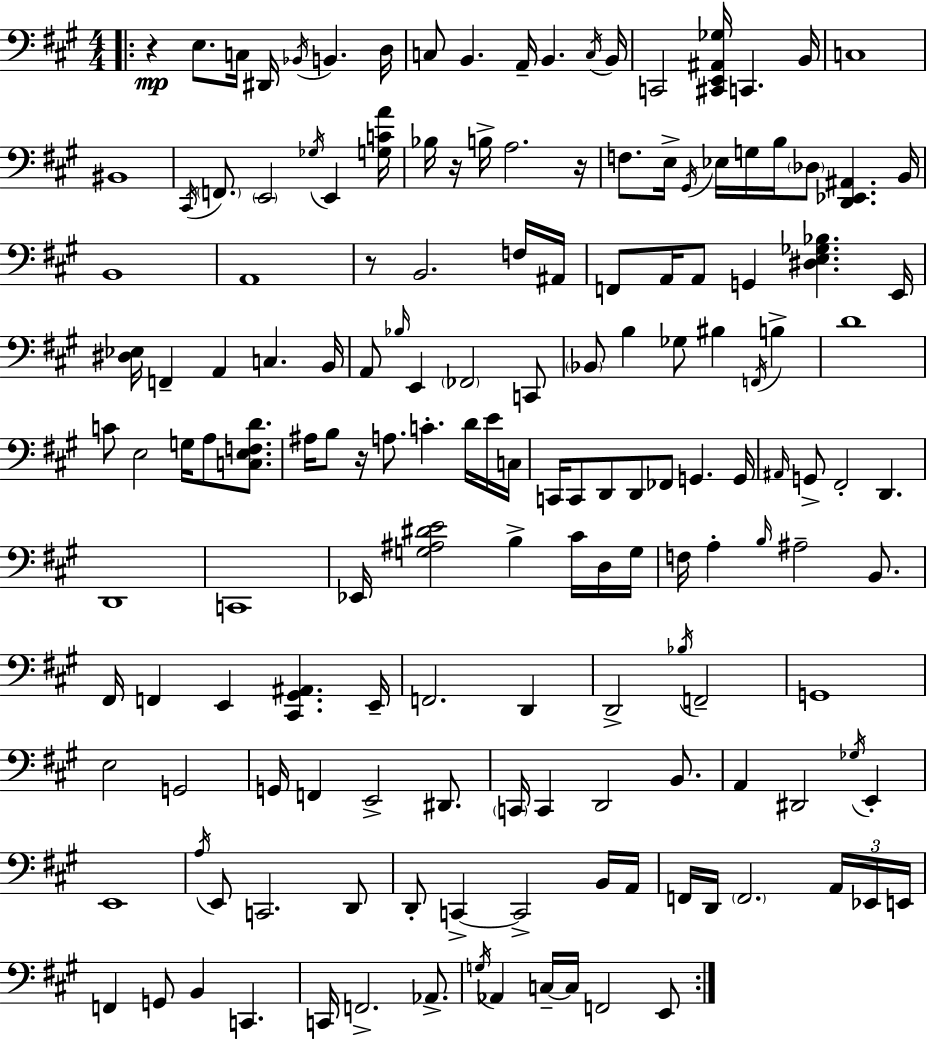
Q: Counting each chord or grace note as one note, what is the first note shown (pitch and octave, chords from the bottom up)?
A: E3